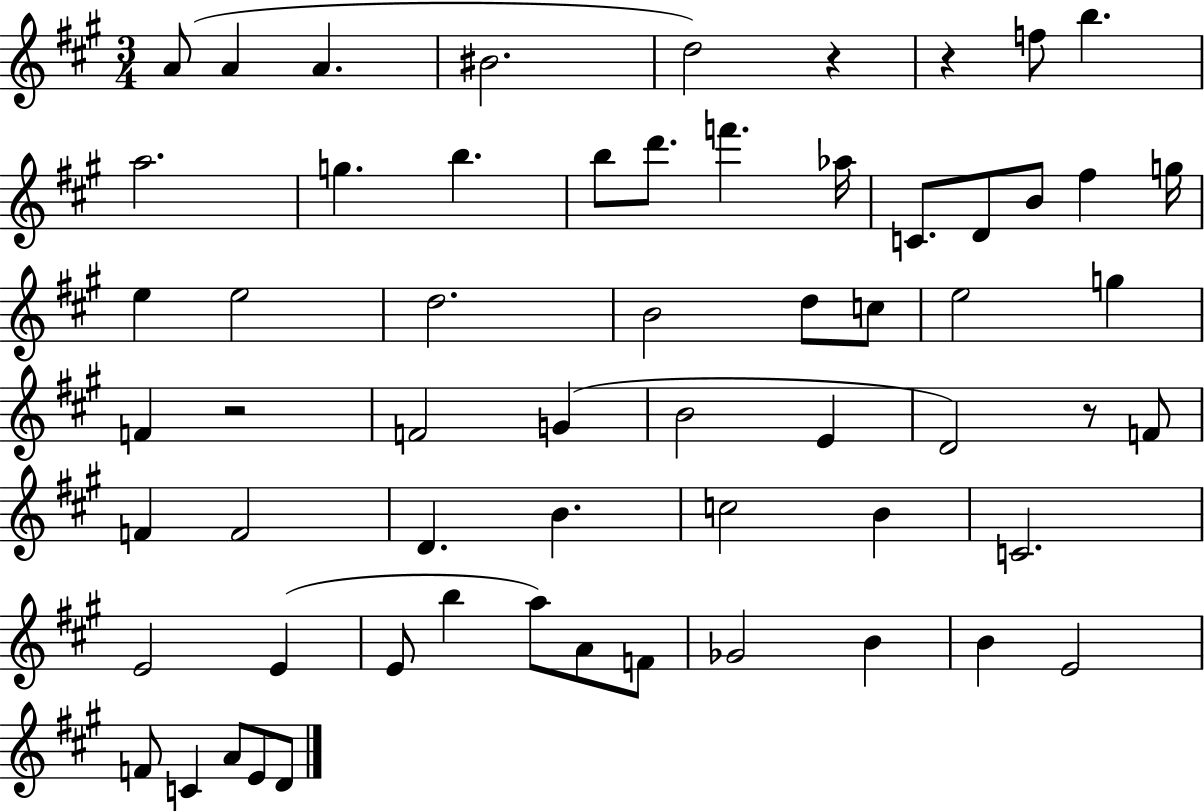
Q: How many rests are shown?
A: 4